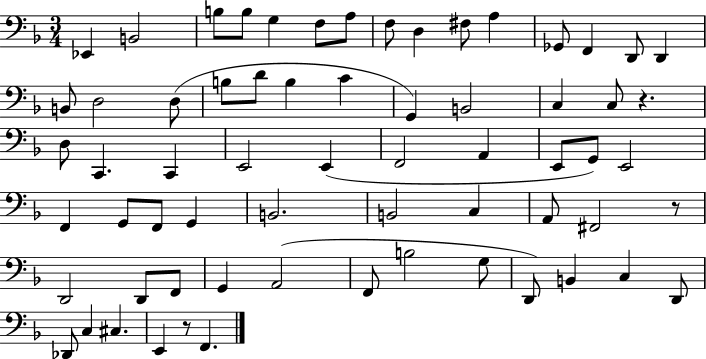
Eb2/q B2/h B3/e B3/e G3/q F3/e A3/e F3/e D3/q F#3/e A3/q Gb2/e F2/q D2/e D2/q B2/e D3/h D3/e B3/e D4/e B3/q C4/q G2/q B2/h C3/q C3/e R/q. D3/e C2/q. C2/q E2/h E2/q F2/h A2/q E2/e G2/e E2/h F2/q G2/e F2/e G2/q B2/h. B2/h C3/q A2/e F#2/h R/e D2/h D2/e F2/e G2/q A2/h F2/e B3/h G3/e D2/e B2/q C3/q D2/e Db2/e C3/q C#3/q. E2/q R/e F2/q.